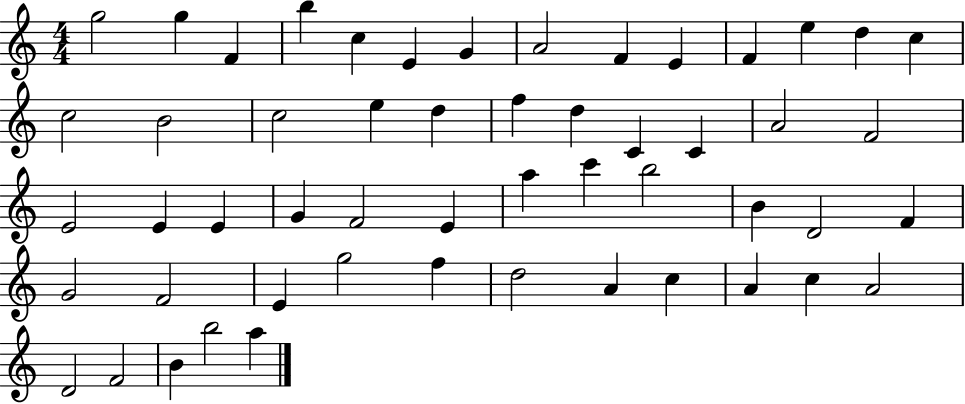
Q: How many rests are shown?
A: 0